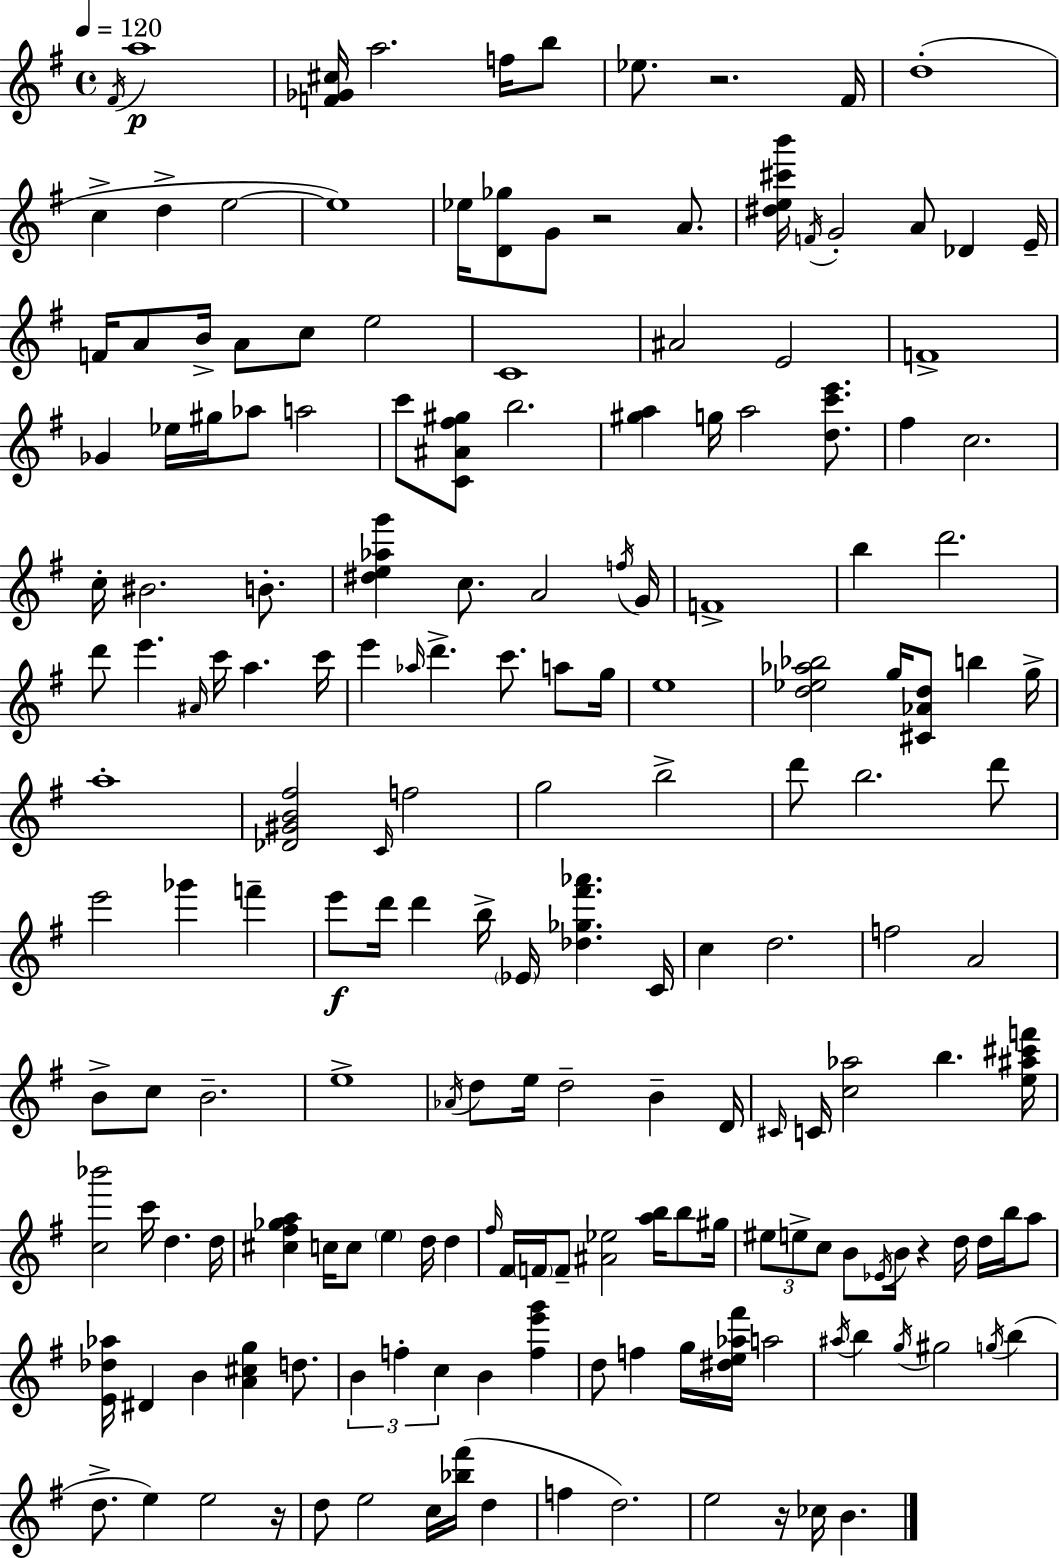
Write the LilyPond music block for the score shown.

{
  \clef treble
  \time 4/4
  \defaultTimeSignature
  \key e \minor
  \tempo 4 = 120
  \acciaccatura { fis'16 }\p a''1 | <f' ges' cis''>16 a''2. f''16 b''8 | ees''8. r2. fis'16 | d''1-.( | \break c''4-> d''4-> e''2~ | e''1) | ees''16 <d' ges''>8 g'8 r2 a'8. | <dis'' e'' cis''' b'''>16 \acciaccatura { f'16 } g'2-. a'8 des'4 e'16-- | \break f'16 a'8 b'16-> a'8 c''8 e''2 | c'1 | ais'2 e'2 | f'1-> | \break ges'4 ees''16 gis''16 aes''8 a''2 | c'''8 <c' ais' fis'' gis''>8 b''2. | <gis'' a''>4 g''16 a''2 <d'' c''' e'''>8. | fis''4 c''2. | \break c''16-. bis'2. b'8.-. | <dis'' e'' aes'' g'''>4 c''8. a'2 \acciaccatura { f''16 } g'16 | f'1-> | b''4 d'''2. | \break d'''8 e'''4. \grace { ais'16 } c'''16 a''4. c'''16 | e'''4 \grace { aes''16 } d'''4.-> c'''8. a''8 g''16 | e''1 | <d'' ees'' aes'' bes''>2 g''16 <cis' aes' d''>8 b''4 g''16-> | \break a''1-. | <des' gis' b' fis''>2 \grace { c'16 } f''2 | g''2 b''2-> | d'''8 b''2. d'''8 | \break e'''2 ges'''4 f'''4-- | e'''8\f d'''16 d'''4 b''16-> \parenthesize ees'16 <des'' ges'' fis''' aes'''>4. c'16 | c''4 d''2. | f''2 a'2 | \break b'8-> c''8 b'2.-- | e''1-> | \acciaccatura { aes'16 } d''8 e''16 d''2-- b'4-- d'16 | \grace { cis'16 } c'16 <c'' aes''>2 b''4. <e'' ais'' cis''' f'''>16 | \break <c'' bes'''>2 c'''16 d''4. d''16 | <cis'' fis'' ges'' a''>4 c''16 c''8 \parenthesize e''4 d''16 d''4 | \grace { fis''16 } fis'16 \parenthesize f'16 f'8-- <ais' ees''>2 <a'' b''>16 b''8 gis''16 | \tuplet 3/2 { eis''8 e''8-> c''8 } b'8 \acciaccatura { ees'16 } b'16 r4 d''16 d''16 b''16 a''8 | \break <e' des'' aes''>16 dis'4 b'4 <a' cis'' g''>4 d''8. | \tuplet 3/2 { b'4 f''4-. c''4 } b'4 <f'' e''' g'''>4 | d''8 f''4 g''16 <dis'' e'' aes'' fis'''>16 a''2 | \acciaccatura { ais''16 } b''4 \acciaccatura { g''16 } gis''2 \acciaccatura { g''16 }( b''4 | \break d''8.-> e''4) e''2 r16 | d''8 e''2 c''16 <bes'' fis'''>16( d''4 | f''4 d''2.) | e''2 r16 ces''16 b'4. | \break \bar "|."
}